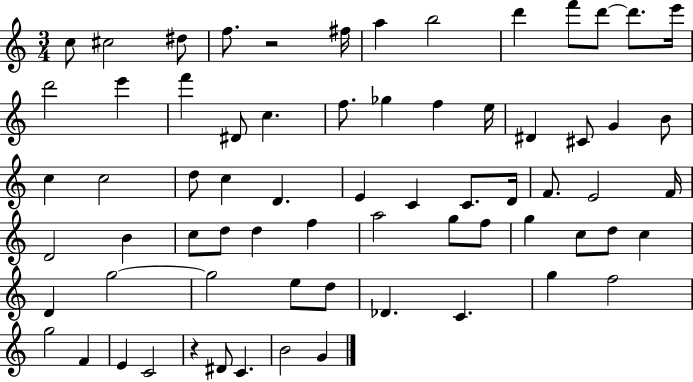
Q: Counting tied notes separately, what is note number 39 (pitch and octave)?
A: B4